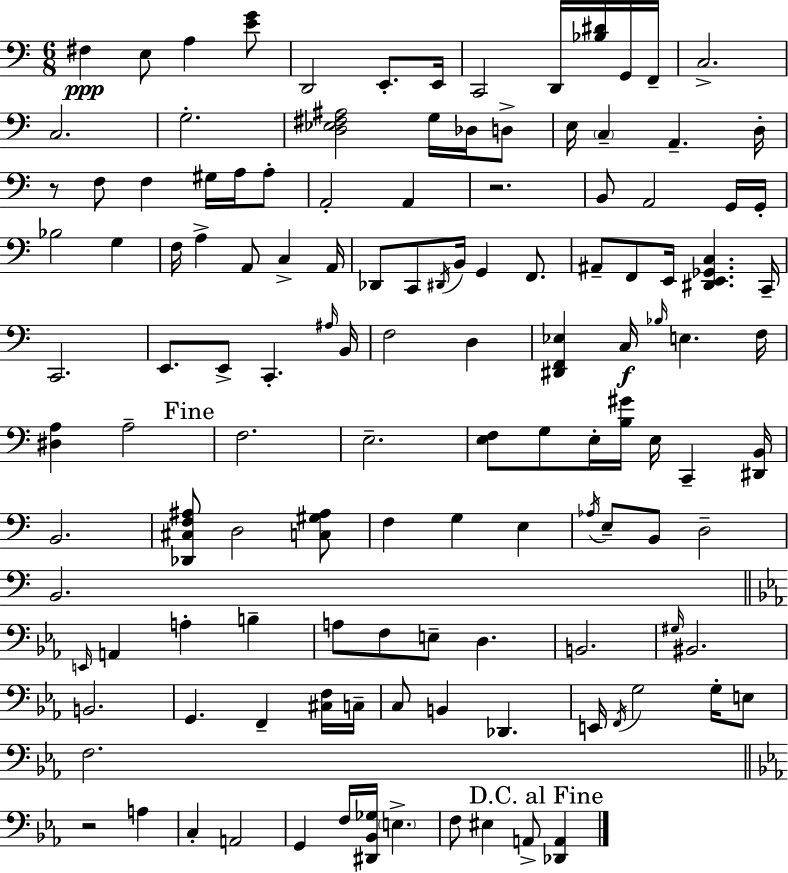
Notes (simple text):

F#3/q E3/e A3/q [E4,G4]/e D2/h E2/e. E2/s C2/h D2/s [Bb3,D#4]/s G2/s F2/s C3/h. C3/h. G3/h. [D3,Eb3,F#3,A#3]/h G3/s Db3/s D3/e E3/s C3/q A2/q. D3/s R/e F3/e F3/q G#3/s A3/s A3/e A2/h A2/q R/h. B2/e A2/h G2/s G2/s Bb3/h G3/q F3/s A3/q A2/e C3/q A2/s Db2/e C2/e {D#2/s} B2/s G2/q F2/e. A#2/e F2/e E2/s [D#2,E2,Gb2,C3]/q. C2/s C2/h. E2/e. E2/e C2/q. {A#3/s} B2/s F3/h D3/q [D#2,F2,Eb3]/q C3/s {Bb3/s} E3/q. F3/s [D#3,A3]/q A3/h F3/h. E3/h. [E3,F3]/e G3/e E3/s [B3,G#4]/s E3/s C2/q [D#2,B2]/s B2/h. [Db2,C#3,F3,A#3]/e D3/h [C3,G#3,A#3]/e F3/q G3/q E3/q {Ab3/s} E3/e B2/e D3/h B2/h. {E2/s} A2/q A3/q B3/q A3/e F3/e E3/e D3/q. B2/h. {G#3/s} B#2/h. B2/h. G2/q. F2/q [C#3,F3]/s C3/s C3/e B2/q Db2/q. E2/s {F2/s} G3/h G3/s E3/e F3/h. R/h A3/q C3/q A2/h G2/q F3/s [D#2,Bb2,Gb3]/s E3/q. F3/e E#3/q A2/e [Db2,A2]/q